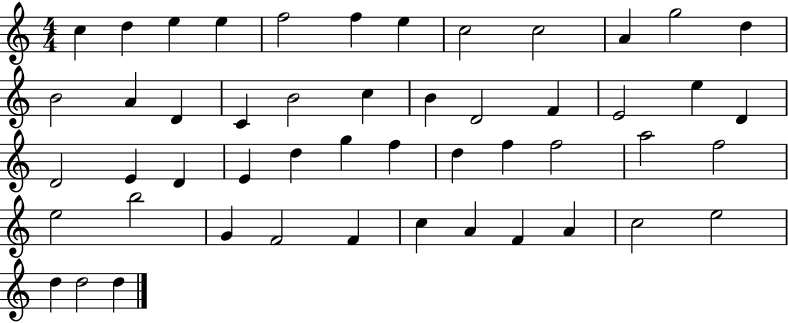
X:1
T:
M:4/4
L:1/8
K:C
c2 d2 e2 e2 | f4 f2 e2 | c4 c4 | A2 g4 d2 |
B4 A2 D2 | C2 B4 c2 | B2 D4 F2 | E4 e2 D2 |
D4 E2 D2 | E2 d2 g2 f2 | d2 f2 f4 | a4 f4 |
e4 b4 | G2 F4 F2 | c2 A2 F2 A2 | c4 e4 |
d2 d4 d2 |]